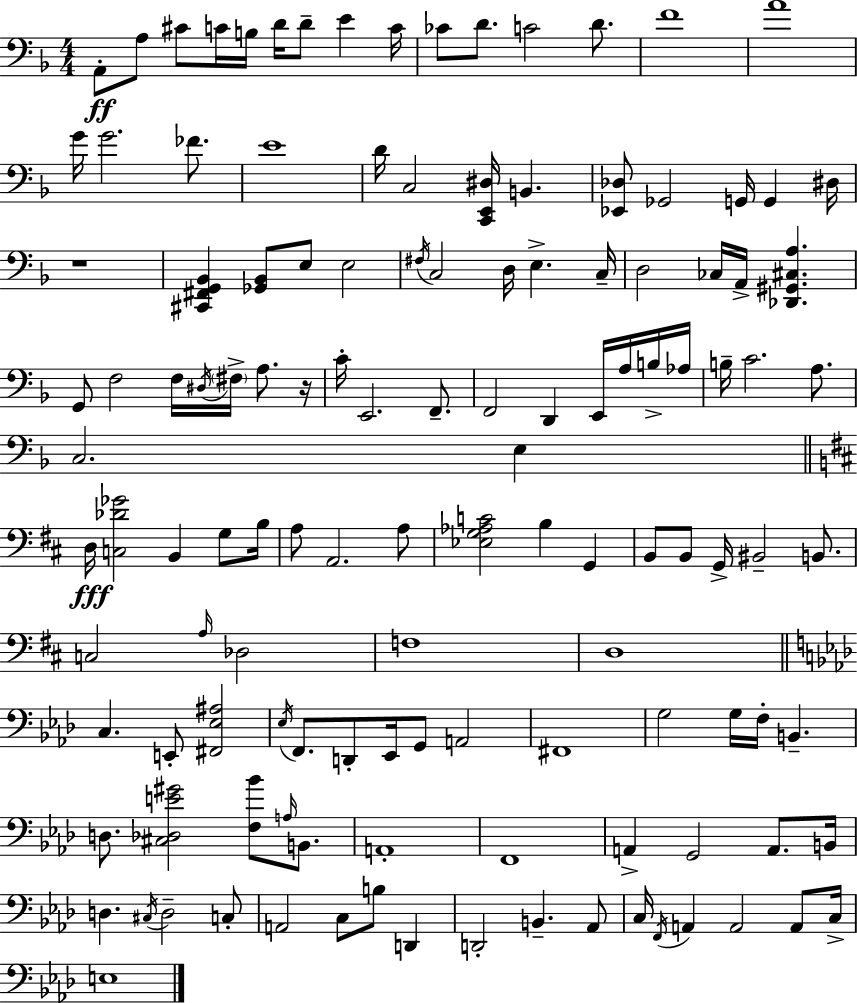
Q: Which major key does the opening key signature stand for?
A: F major